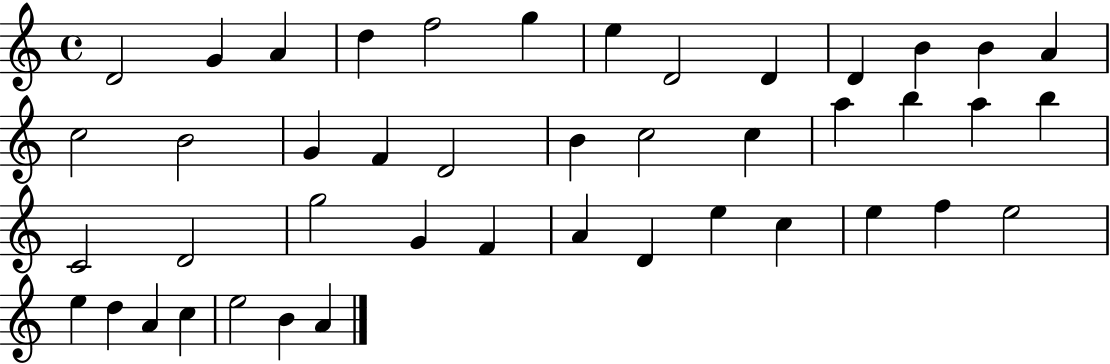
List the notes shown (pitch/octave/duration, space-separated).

D4/h G4/q A4/q D5/q F5/h G5/q E5/q D4/h D4/q D4/q B4/q B4/q A4/q C5/h B4/h G4/q F4/q D4/h B4/q C5/h C5/q A5/q B5/q A5/q B5/q C4/h D4/h G5/h G4/q F4/q A4/q D4/q E5/q C5/q E5/q F5/q E5/h E5/q D5/q A4/q C5/q E5/h B4/q A4/q